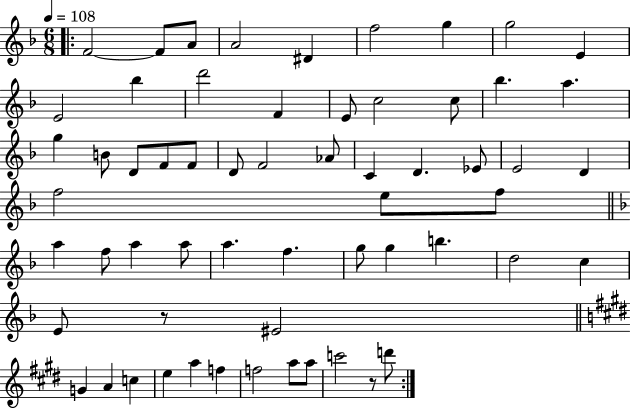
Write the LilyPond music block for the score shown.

{
  \clef treble
  \numericTimeSignature
  \time 6/8
  \key f \major
  \tempo 4 = 108
  \repeat volta 2 { \bar ".|:" f'2~ f'8 a'8 | a'2 dis'4 | f''2 g''4 | g''2 e'4 | \break e'2 bes''4 | d'''2 f'4 | e'8 c''2 c''8 | bes''4. a''4. | \break g''4 b'8 d'8 f'8 f'8 | d'8 f'2 aes'8 | c'4 d'4. ees'8 | e'2 d'4 | \break f''2 e''8 f''8 | \bar "||" \break \key d \minor a''4 f''8 a''4 a''8 | a''4. f''4. | g''8 g''4 b''4. | d''2 c''4 | \break e'8 r8 eis'2 | \bar "||" \break \key e \major g'4 a'4 c''4 | e''4 a''4 f''4 | f''2 a''8 a''8 | c'''2 r8 d'''8 | \break }
}